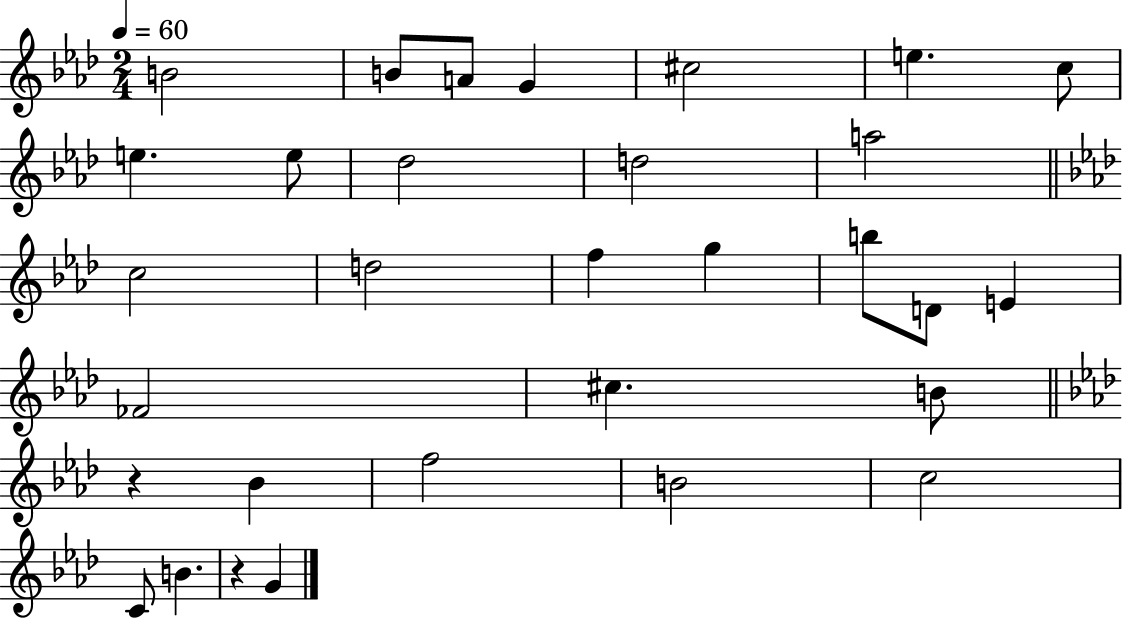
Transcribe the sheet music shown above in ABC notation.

X:1
T:
M:2/4
L:1/8
Q:1/4=60
K:Ab
=B4 | =B =A G2 | ^c4 | =e3 c |
=e3 =e | d4 | =d4 | =a4 ||
K:Ab
c4 | =d4 | f2 g2 | =b =D =E2 |
_F4 | ^c3 =B ||
K:Ab
z2 B2 | f4 | =B4 | c4 |
C =B3 | z2 G2 |]